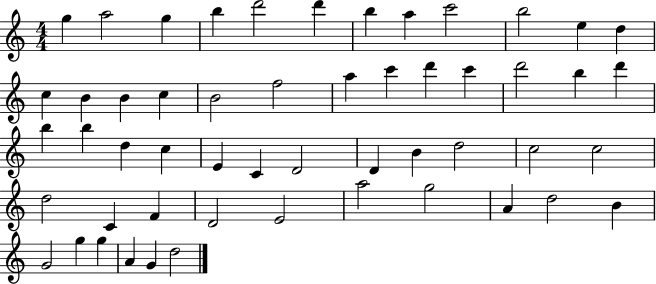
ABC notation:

X:1
T:
M:4/4
L:1/8
K:C
g2 a4 g2 | b2 d'4 d'2 | b2 a2 c'4 | b4 e2 d2 |
c2 B2 B2 c2 | B4 f4 | a2 c'2 d'2 c'2 | d'4 b2 d'2 |
b2 b2 d2 c2 | E2 C2 D4 | D2 B2 d4 | c4 c4 |
d4 C2 F2 | D4 E4 | a4 g4 | A2 d4 B2 |
G4 g2 g2 | A2 G2 d4 |]